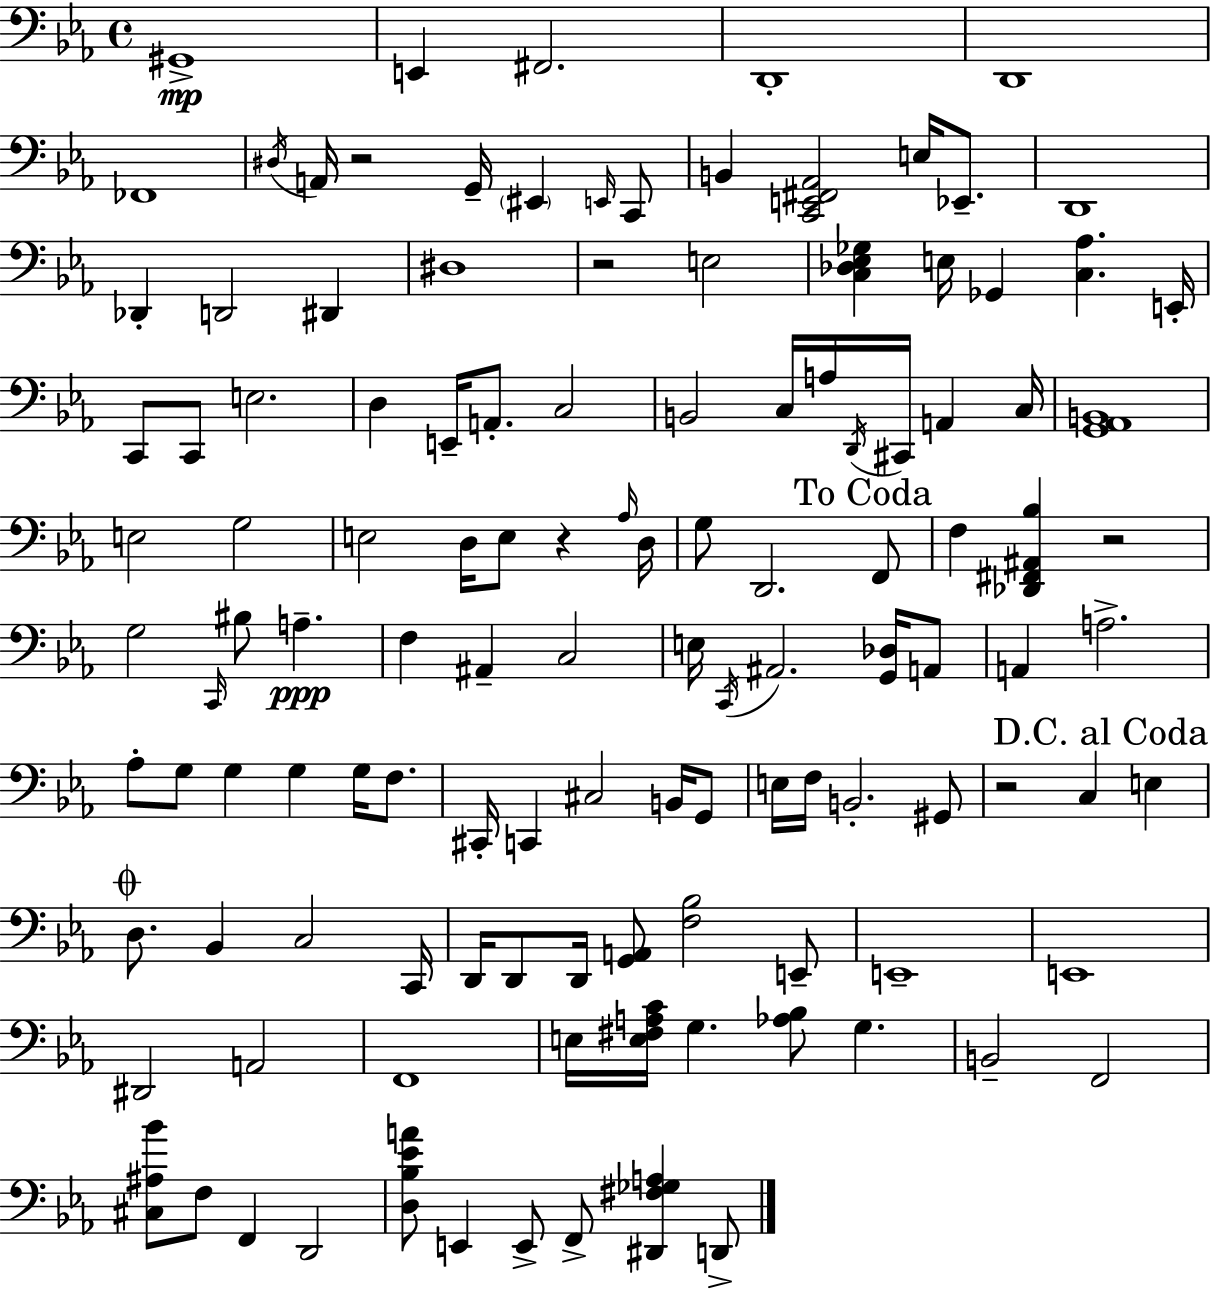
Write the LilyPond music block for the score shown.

{
  \clef bass
  \time 4/4
  \defaultTimeSignature
  \key c \minor
  gis,1->\mp | e,4 fis,2. | d,1-. | d,1 | \break fes,1 | \acciaccatura { dis16 } a,16 r2 g,16-- \parenthesize eis,4 \grace { e,16 } c,8 | b,4 <c, e, fis, aes,>2 e16 ees,8.-- | d,1 | \break des,4-. d,2 dis,4 | dis1 | r2 e2 | <c des ees ges>4 e16 ges,4 <c aes>4. e,16-. | \break c,8 c,8 e2. | d4 e,16-- a,8.-. c2 | b,2 c16 a16 \acciaccatura { d,16 } cis,16 a,4 c16 | <g, aes, b,>1 | \break e2 g2 | e2 d16 e8 r4 \grace { aes16 } d16 | g8 d,2. f,8 | \once \override Score.RehearsalMark.break-visibility = #begin-of-line-invisible \once \override Score.RehearsalMark.self-alignment-X = #RIGHT \mark "To Coda" f4 <des, fis, ais, bes>4 r2 | \break g2 \grace { c,16 } bis8 a4.--\ppp | f4 ais,4-- c2 | e16 \acciaccatura { c,16 } ais,2. <g, des>16 a,8 | a,4 a2.-> | \break aes8-. g8 g4 g4 g16 f8. | cis,16-. c,4 cis2 b,16 g,8 | e16 f16 b,2.-. gis,8 | r2 c4 e4 | \break \once \override Score.RehearsalMark.break-visibility = #begin-of-line-invisible \once \override Score.RehearsalMark.self-alignment-X = #RIGHT \mark "D.C. al Coda" <>^\markup { \musicglyph "scripts.coda" } d8. bes,4 c2 c,16 | d,16 d,8 d,16 <g, a,>8 <f bes>2 e,8-- | e,1-- | e,1 | \break dis,2 a,2 | f,1 | e16 <e fis a c'>16 g4. <aes bes>8 g4. | b,2-- f,2 | \break <cis ais bes'>8 f8 f,4 d,2 | <d bes ees' a'>8 e,4 e,8-> f,8-> <dis, fis ges a>4 d,8-> | \bar "|."
}